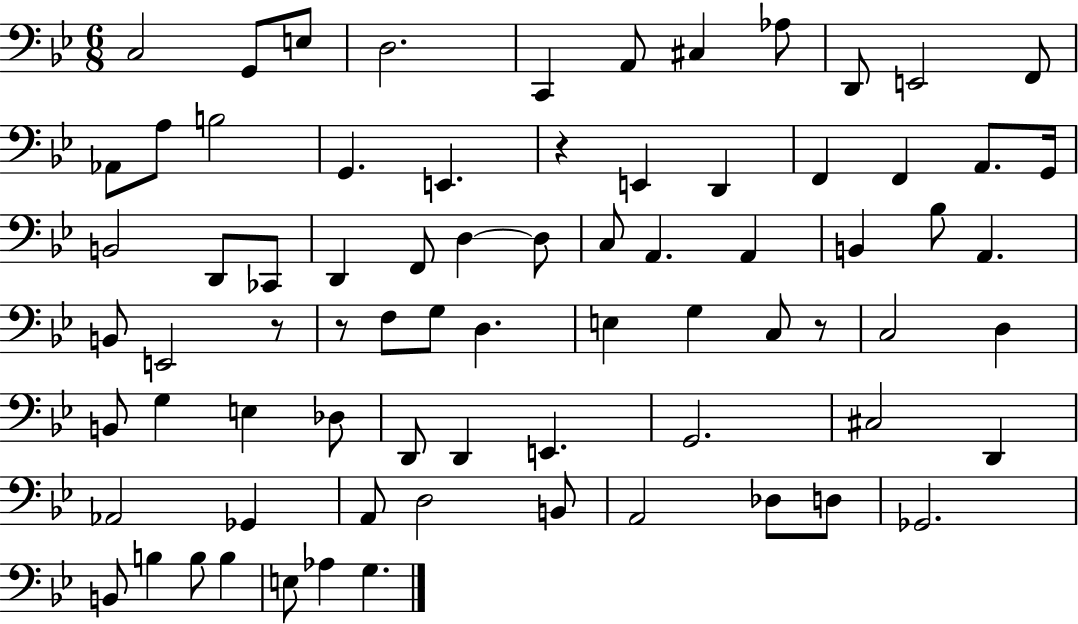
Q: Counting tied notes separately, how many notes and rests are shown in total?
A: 75